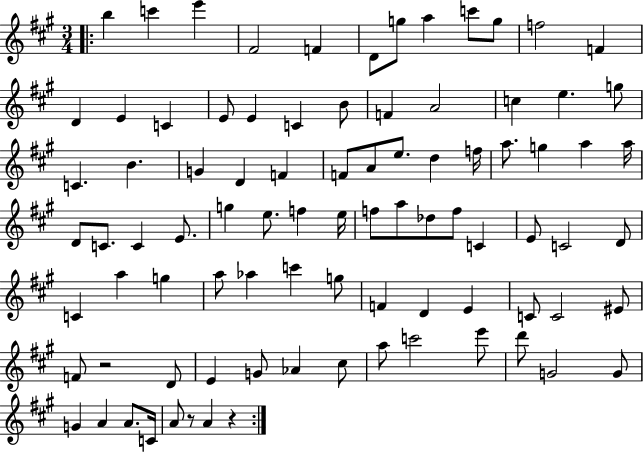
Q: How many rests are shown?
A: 3